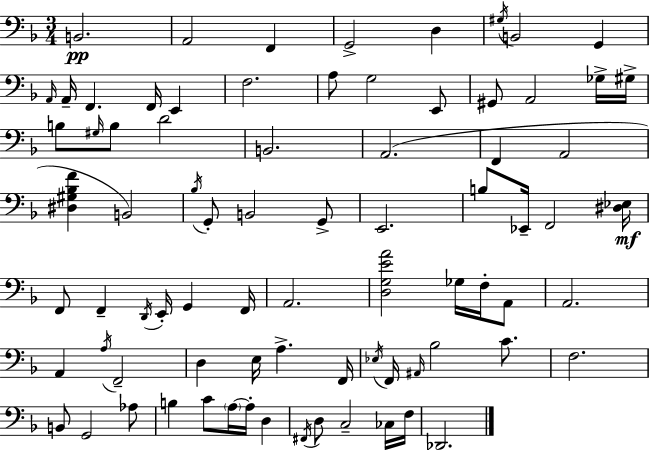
B2/h. A2/h F2/q G2/h D3/q {G#3/s} B2/h G2/q {A2/s} A2/s F2/q. F2/s E2/q F3/h. A3/e G3/h E2/e G#2/e A2/h Gb3/s G#3/s B3/e {G#3/s} B3/e D4/h B2/h. A2/h. F2/q A2/h [D#3,G#3,Bb3,F4]/q B2/h {Bb3/s} G2/e B2/h G2/e E2/h. B3/e Eb2/s F2/h [D#3,Eb3]/s F2/e F2/q {D2/s} E2/s G2/q F2/s A2/h. [D3,G3,E4,A4]/h Gb3/s F3/s A2/e A2/h. A2/q {A3/s} F2/h D3/q E3/s A3/q. F2/s {Eb3/s} F2/s {A#2/s} Bb3/h C4/e. F3/h. B2/e G2/h Ab3/e B3/q C4/e A3/s A3/s D3/q {F#2/s} D3/e C3/h Cb3/s F3/s Db2/h.